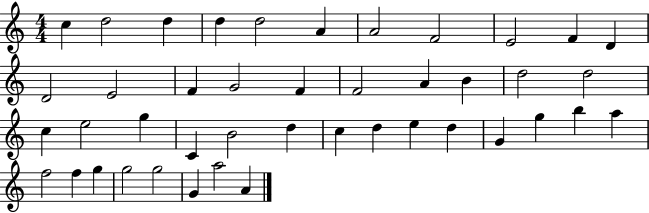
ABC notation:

X:1
T:
M:4/4
L:1/8
K:C
c2 d4 d2 | d2 d4 A2 | A4 F4 | E4 F2 D2 |
D4 E4 | F2 G4 F2 | F4 A2 B2 | d4 d4 |
c2 e4 g2 | C2 B4 d2 | c2 d2 e2 d2 | G2 g2 b2 a2 |
f4 f2 g2 | g4 g4 | G2 a4 A2 |]